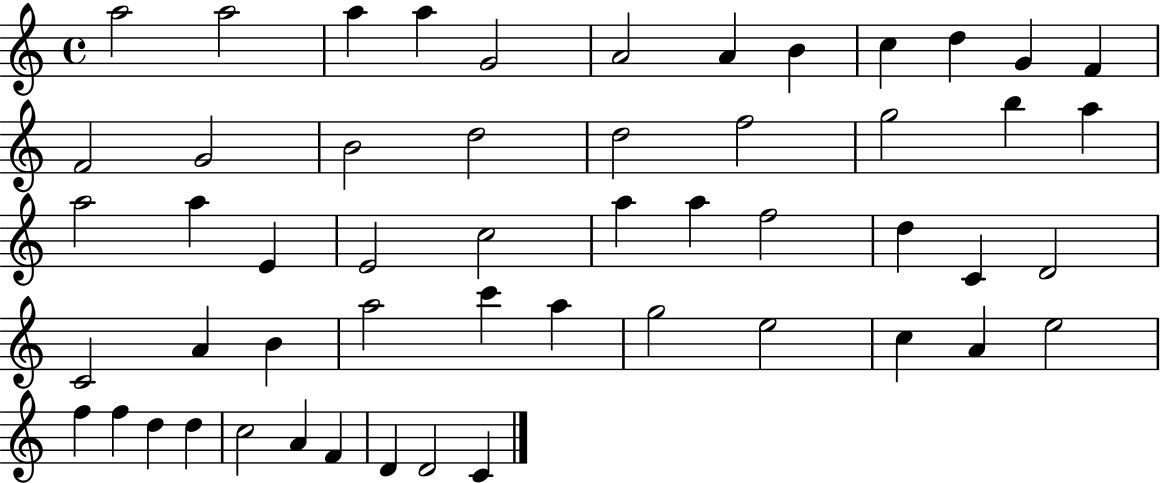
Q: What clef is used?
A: treble